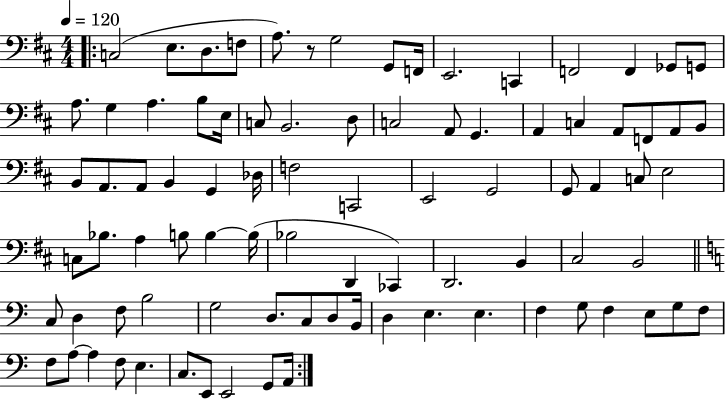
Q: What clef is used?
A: bass